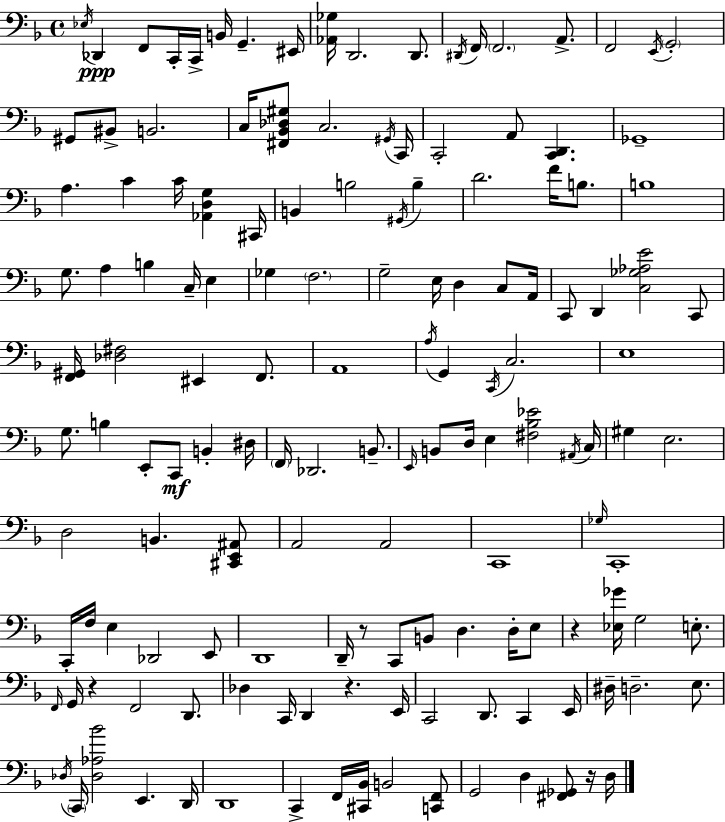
{
  \clef bass
  \time 4/4
  \defaultTimeSignature
  \key f \major
  \acciaccatura { ees16 }\ppp des,4 f,8 c,16-. c,16-> b,16 g,4.-- eis,16 | <aes, ges>16 d,2. d,8. | \acciaccatura { dis,16 } f,16 \parenthesize f,2. a,8.-> | f,2 \acciaccatura { e,16 } \parenthesize g,2-. | \break gis,8 bis,8-> b,2. | c16 <fis, bes, des gis>8 c2. \acciaccatura { gis,16 } c,16 | c,2-. a,8 <c, d,>4. | ges,1-- | \break a4. c'4 c'16 <aes, d g>4 cis,16 | b,4 b2 \acciaccatura { gis,16 } b4-- | d'2. f'16 b8. | b1 | \break g8. a4 b4 c16-- e4 | ges4 \parenthesize f2. | g2-- e16 d4 c8 a,16 | c,8 d,4 <c ges aes e'>2 c,8 | \break <f, gis,>16 <des fis>2 eis,4 f,8. | a,1 | \acciaccatura { a16 } g,4 \acciaccatura { c,16 } c2. | e1 | \break g8. b4 e,8-. c,8\mf b,4-. dis16 | \parenthesize f,16 des,2. b,8.-- | \grace { e,16 } b,8 d16 e4 <fis bes ees'>2 \acciaccatura { ais,16 } c16 | gis4 e2. | \break d2 b,4. <cis, e, ais,>8 | a,2 a,2 | c,1 | \grace { ges16 } c,1-. | \break c,16-. f16 e4 des,2 e,8 | d,1 | d,16-- r8 c,8 b,8 d4. d16-. e8 | r4 <ees ges'>16 g2 e8.-. | \break \grace { f,16 } g,16 r4 f,2 d,8. | des4 c,16 d,4 r4. e,16 | c,2 d,8. c,4 e,16 | dis16-- d2.-- e8. | \break \acciaccatura { des16 } \parenthesize c,16 <des aes bes'>2 e,4. d,16 | d,1 | c,4-> f,16 <cis, bes,>16 b,2 <c, f,>8 | g,2 d4 <fis, ges,>8 r16 d16 | \break \bar "|."
}